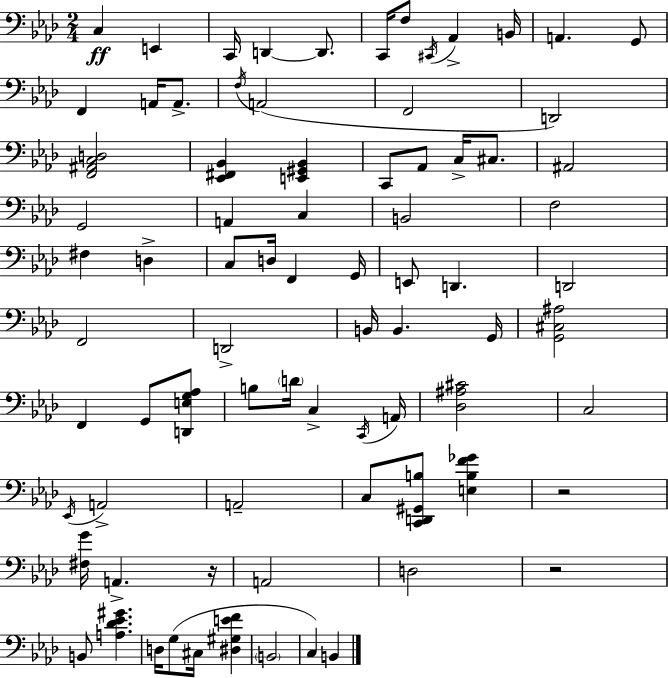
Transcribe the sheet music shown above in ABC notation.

X:1
T:
M:2/4
L:1/8
K:Fm clef=bass
!ff!C,2 =E,,2 | C,,/2 =D,,2- =D,,3/2 | C,,/2 F, {/^C,,/2} !accent!A,,2 =B,,/2 | =A,,3 G,, |
F,,2 =A,,/2 !accent!=A,,3/2 | {/F,/2} (=A,,4 | F,,4 | =D,,4) |
[F,,^A,,C,=D,]4 | [E,,^F,,B,,]2 [=E,,^G,,B,,]2 | C,, A,, !accent!C,/2 ^C,3/2 | ^A,,4 |
G,,4 | =A,,2 C,2 | =B,,4 | F,4 |
^F,2 !accent!=D,2 | C, =D,/2 F,,2 G,,/2 | =E,, =D,,3 | =D,,4 |
F,,4 | !accent!=D,,4 | =B,,/2 =B,,3 G,,/2 | [G,,^C,^A,]4 |
F,,2 G,, [=D,,=E,G,A,] | =B, =D/2 !accent!C,2 {/C,,/2} =A,,/2 | [D,^A,^C]4 | C,4 |
{/E,,/2} !accent!=A,,4 | !tenuto!=A,,4 | C, [C,,=D,,^G,,=B,] [=E,=B,F_G]2 | z4 |
[^F,G]/2 !accent!=A,,3 z/2 | =A,,4 | =D,4 | z4 |
=B,, [=A,DE^G]3 | =D,/2 (G, ^C,/2 [^D,^G,=EF]2 | =B,,4 | C,2) =B,,2 |]